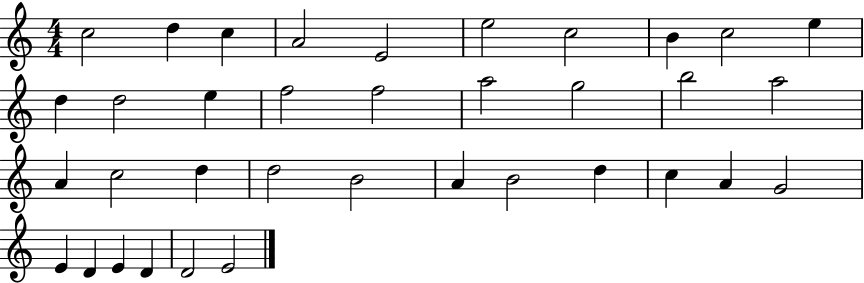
C5/h D5/q C5/q A4/h E4/h E5/h C5/h B4/q C5/h E5/q D5/q D5/h E5/q F5/h F5/h A5/h G5/h B5/h A5/h A4/q C5/h D5/q D5/h B4/h A4/q B4/h D5/q C5/q A4/q G4/h E4/q D4/q E4/q D4/q D4/h E4/h